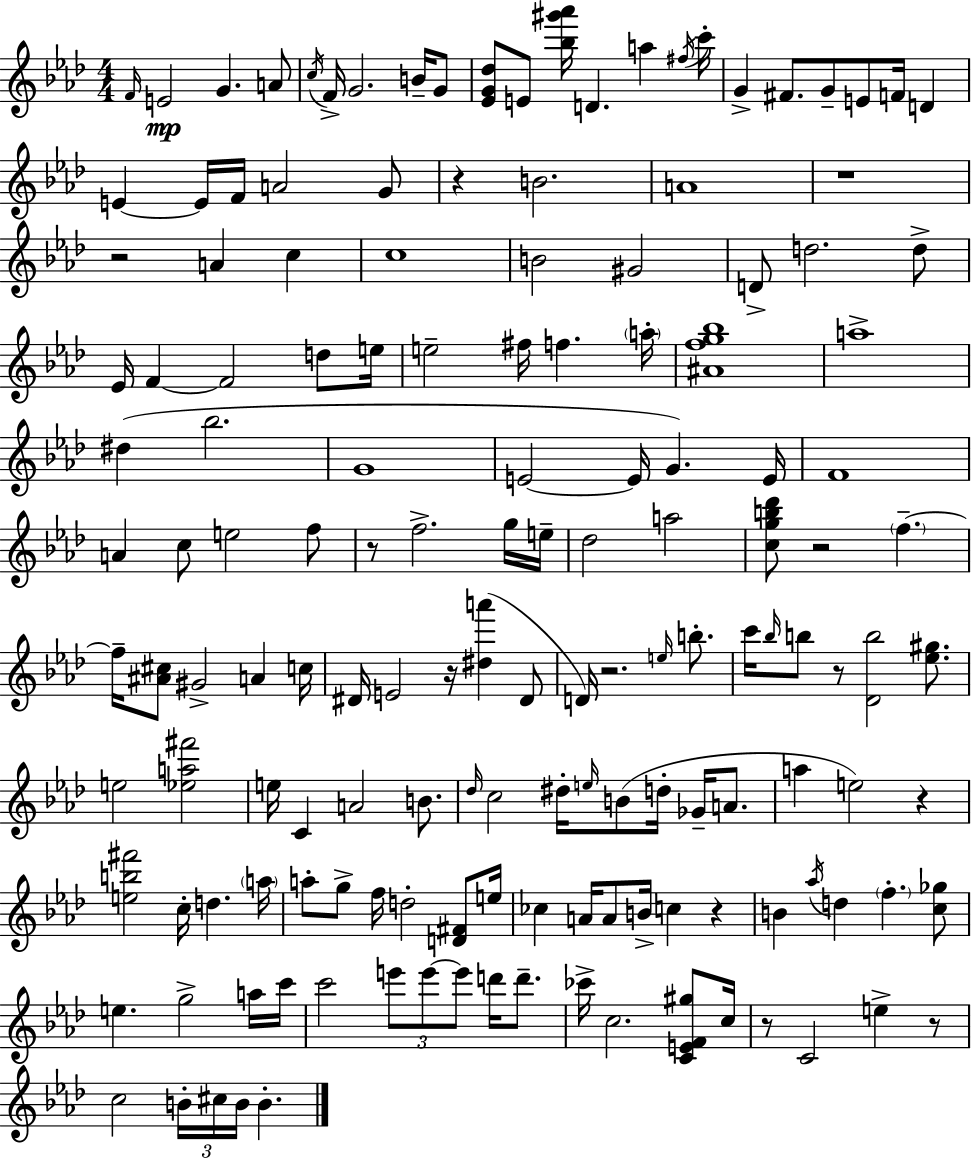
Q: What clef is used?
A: treble